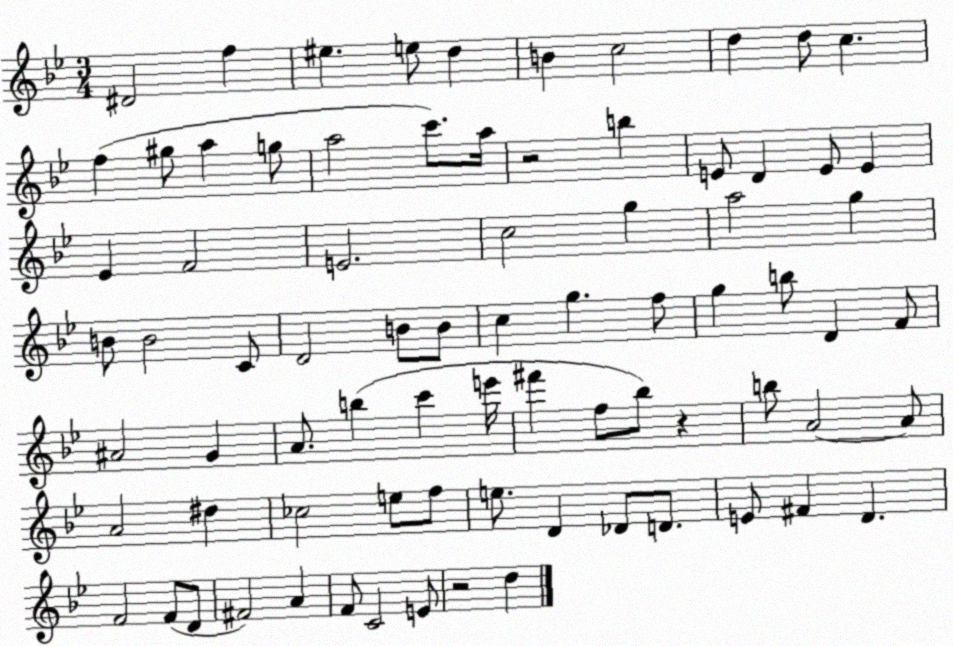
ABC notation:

X:1
T:
M:3/4
L:1/8
K:Bb
^D4 f2 | ^e3 =e d2 | =B2 c4 | d2 d c3 |
(f2 ^g a2 =g | a4 c'3/2) a/2 | z4 =b2 | =E D2 =E =E2 |
E2 F4 | =E6 | c4 g2 | a4 g2 |
=B =B4 C | D4 =B =B | c2 g3 f | g2 =b D2 F |
^A4 G2 | A3/2 (=b2 c'2 =e'/2 | ^f'2 =f b) z2 | =b A4- A |
A4 ^d2 | _c4 =e f | =e3/2 D2 _D =D3/2 | =E ^F2 D3 |
F4 (F D | ^F4) A2 | F C4 =E | z4 d2 |]